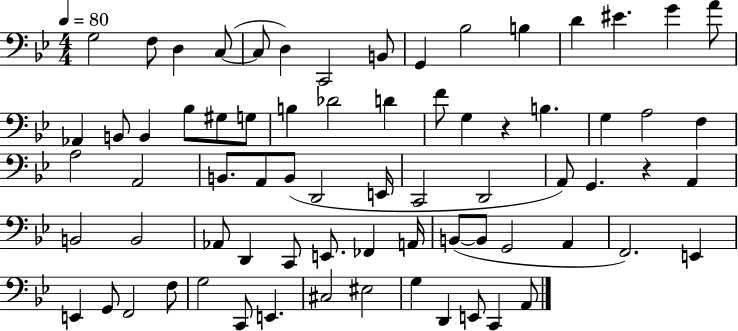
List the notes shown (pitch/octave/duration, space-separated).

G3/h F3/e D3/q C3/e C3/e D3/q C2/h B2/e G2/q Bb3/h B3/q D4/q E#4/q. G4/q A4/e Ab2/q B2/e B2/q Bb3/e G#3/e G3/e B3/q Db4/h D4/q F4/e G3/q R/q B3/q. G3/q A3/h F3/q A3/h A2/h B2/e. A2/e B2/e D2/h E2/s C2/h D2/h A2/e G2/q. R/q A2/q B2/h B2/h Ab2/e D2/q C2/e E2/e. Fb2/q A2/s B2/e B2/e G2/h A2/q F2/h. E2/q E2/q G2/e F2/h F3/e G3/h C2/e E2/q. C#3/h E#3/h G3/q D2/q E2/e C2/q A2/e